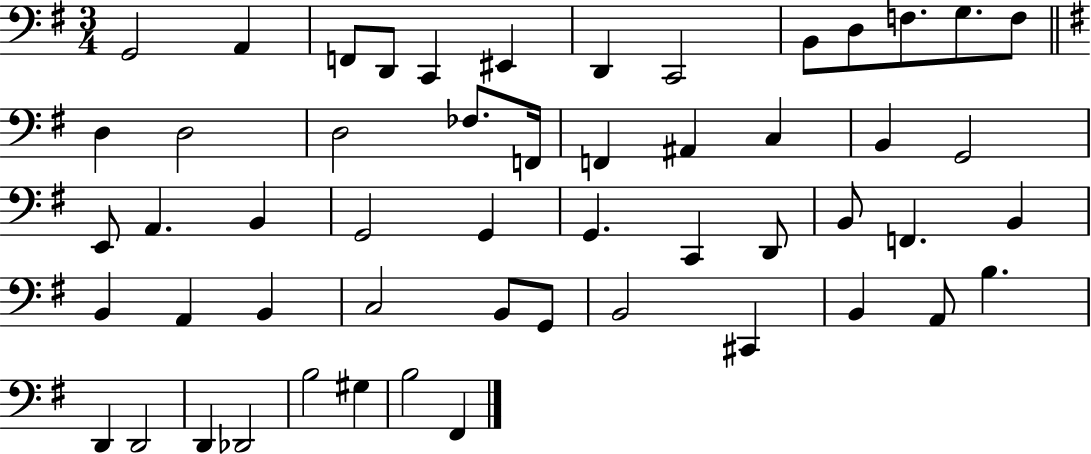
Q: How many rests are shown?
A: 0